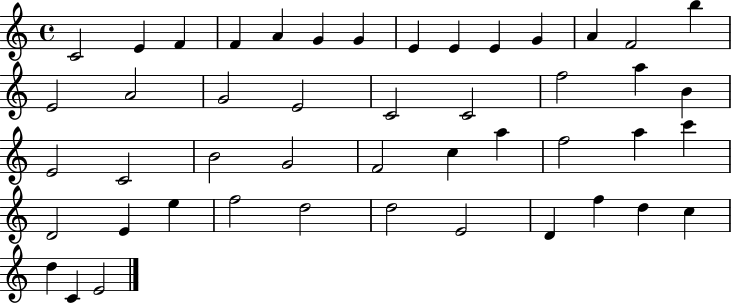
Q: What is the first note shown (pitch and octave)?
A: C4